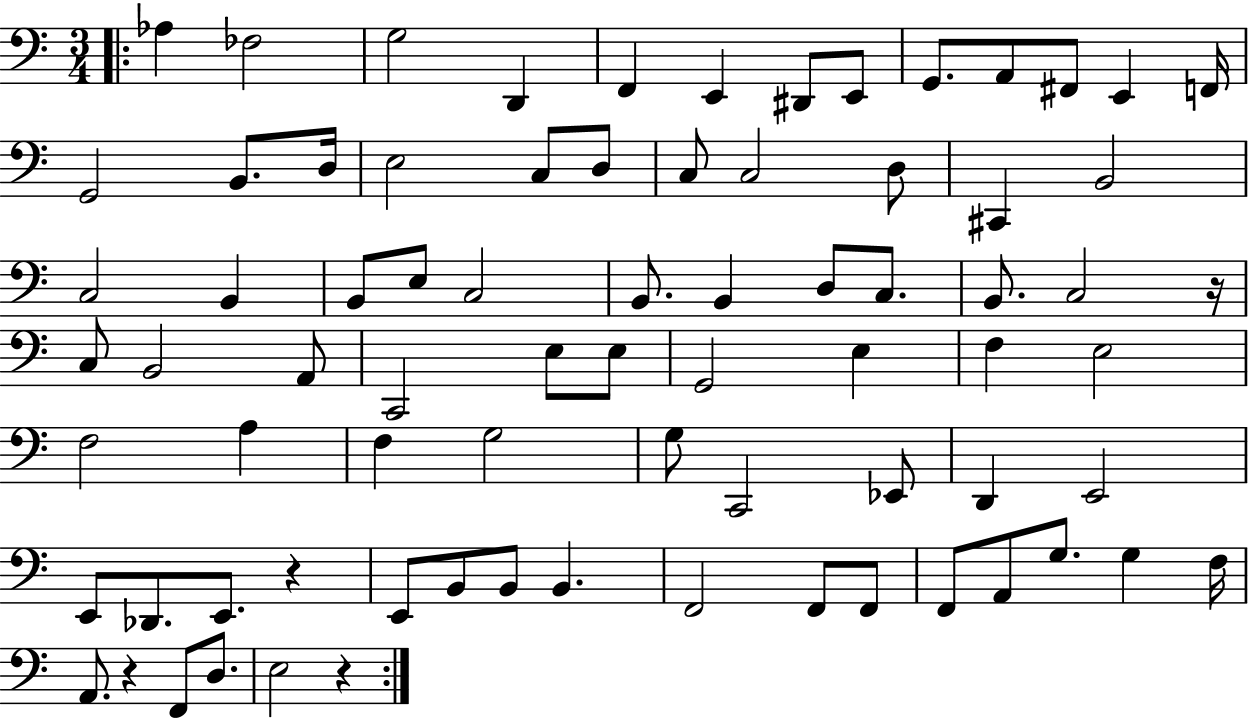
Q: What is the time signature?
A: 3/4